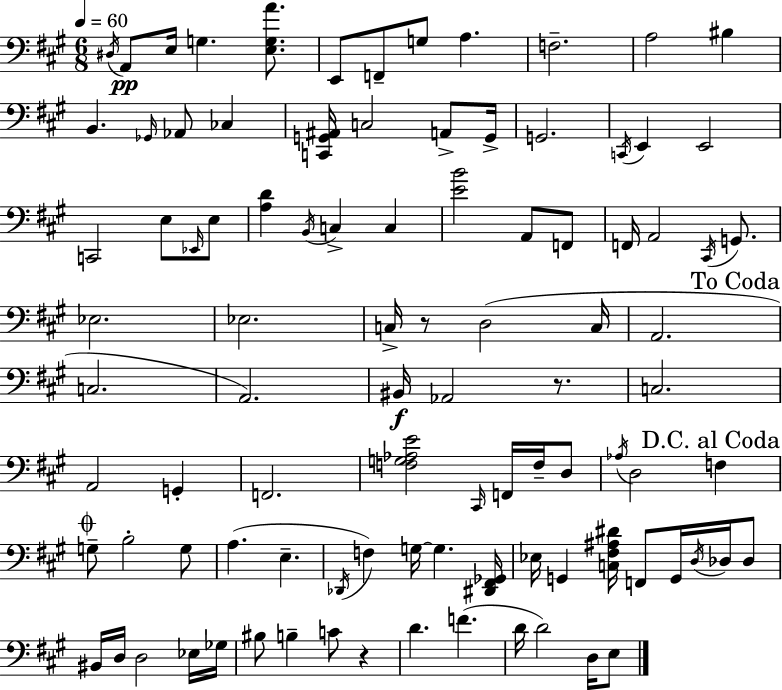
{D#3/s} A2/e E3/s G3/q. [E3,G3,A4]/e. E2/e F2/e G3/e A3/q. F3/h. A3/h B#3/q B2/q. {Gb2/s} Ab2/e Cb3/q [C2,G2,A#2]/s C3/h A2/e G2/s G2/h. {C2/s} E2/q E2/h C2/h E3/e {Eb2/s} E3/e [A3,D4]/q {B2/s} C3/q C3/q [E4,B4]/h A2/e F2/e F2/s A2/h {C#2/s} G2/e. Eb3/h. Eb3/h. C3/s R/e D3/h C3/s A2/h. C3/h. A2/h. B#2/s Ab2/h R/e. C3/h. A2/h G2/q F2/h. [F3,G3,Ab3,E4]/h {C#2/s} F2/s F3/s D3/e {Ab3/s} D3/h F3/q G3/e B3/h G3/e A3/q. E3/q. {Db2/s} F3/q G3/s G3/q. [D#2,F#2,Gb2]/s Eb3/s G2/q [C3,F#3,A#3,D#4]/s F2/e G2/s {D3/s} Db3/s Db3/e B#2/s D3/s D3/h Eb3/s Gb3/s B#3/e B3/q C4/e R/q D4/q. F4/q. D4/s D4/h D3/s E3/e